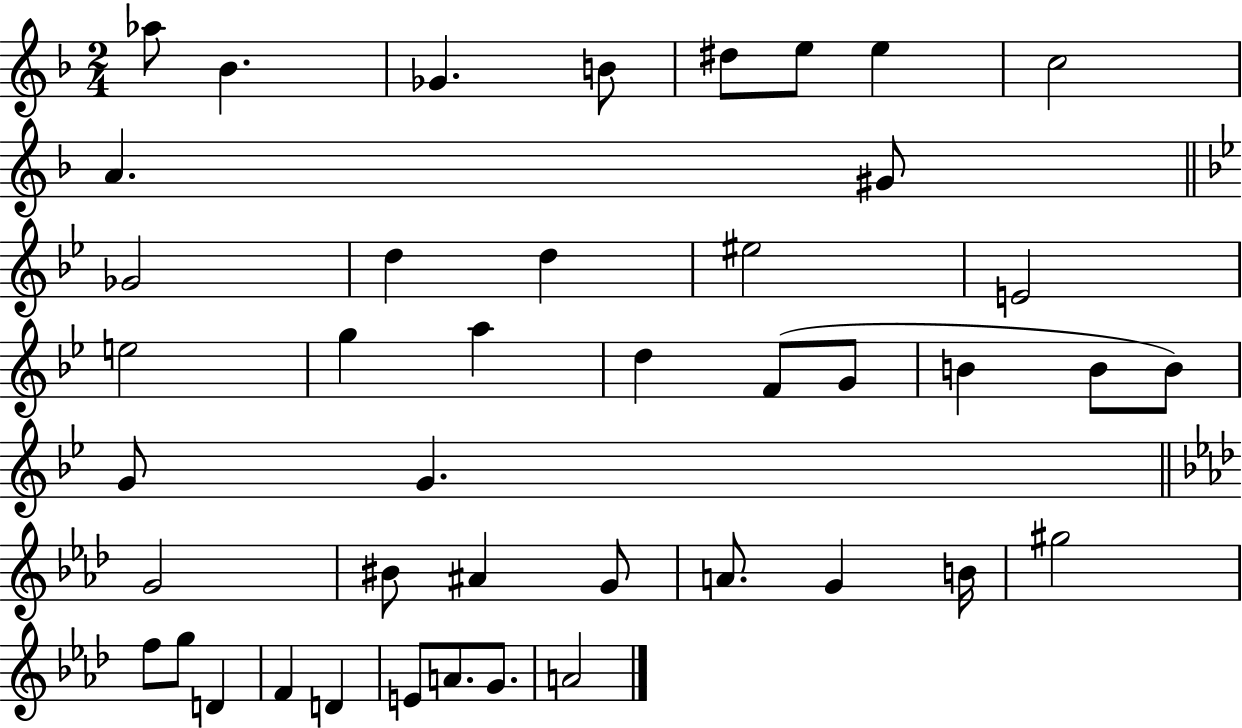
X:1
T:
M:2/4
L:1/8
K:F
_a B3 | _G3 =B | ^d e e2 | c4 |
A3 ^G ||
K:Bb
_G4 | d2 d2 | ^e4 | =E4 |
=e4 | g2 a2 | d2 (F G | =B2 =B =B) |
G G3 ||
K:Ab
G4 | ^B ^A2 G | =A3/2 G2 =B/2 | ^g4 |
f g =D2 | F2 =D2 | =E =A3/2 G3/2 | =A4 |]